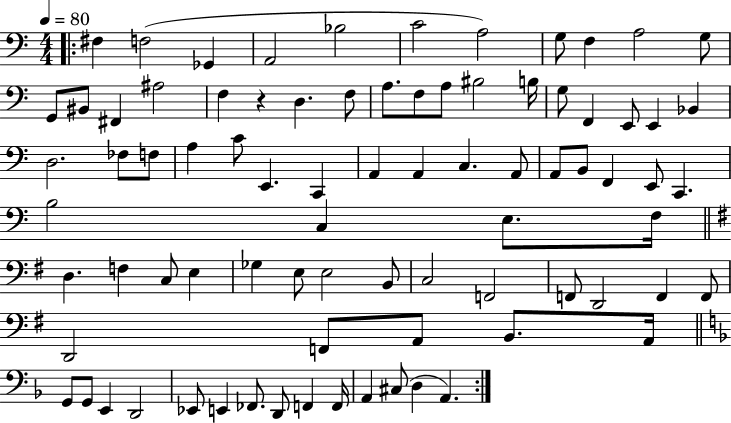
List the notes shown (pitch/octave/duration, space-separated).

F#3/q F3/h Gb2/q A2/h Bb3/h C4/h A3/h G3/e F3/q A3/h G3/e G2/e B#2/e F#2/q A#3/h F3/q R/q D3/q. F3/e A3/e. F3/e A3/e B#3/h B3/s G3/e F2/q E2/e E2/q Bb2/q D3/h. Fb3/e F3/e A3/q C4/e E2/q. C2/q A2/q A2/q C3/q. A2/e A2/e B2/e F2/q E2/e C2/q. B3/h C3/q E3/e. F3/s D3/q. F3/q C3/e E3/q Gb3/q E3/e E3/h B2/e C3/h F2/h F2/e D2/h F2/q F2/e D2/h F2/e A2/e B2/e. A2/s G2/e G2/e E2/q D2/h Eb2/e E2/q Fb2/e. D2/e F2/q F2/s A2/q C#3/e D3/q A2/q.